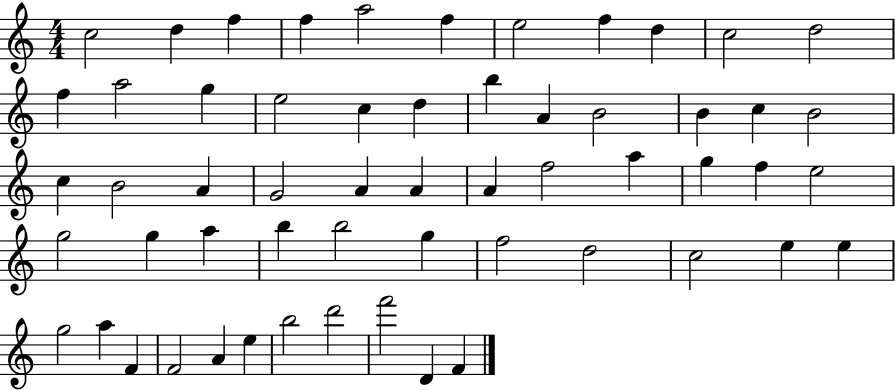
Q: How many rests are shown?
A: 0